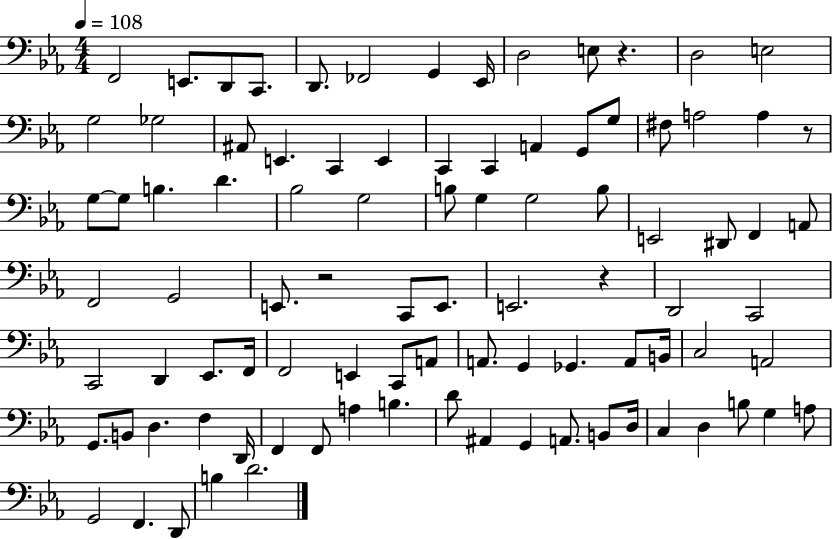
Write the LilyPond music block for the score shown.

{
  \clef bass
  \numericTimeSignature
  \time 4/4
  \key ees \major
  \tempo 4 = 108
  f,2 e,8. d,8 c,8. | d,8. fes,2 g,4 ees,16 | d2 e8 r4. | d2 e2 | \break g2 ges2 | ais,8 e,4. c,4 e,4 | c,4 c,4 a,4 g,8 g8 | fis8 a2 a4 r8 | \break g8~ g8 b4. d'4. | bes2 g2 | b8 g4 g2 b8 | e,2 dis,8 f,4 a,8 | \break f,2 g,2 | e,8. r2 c,8 e,8. | e,2. r4 | d,2 c,2 | \break c,2 d,4 ees,8. f,16 | f,2 e,4 c,8 a,8 | a,8. g,4 ges,4. a,8 b,16 | c2 a,2 | \break g,8. b,8 d4. f4 d,16 | f,4 f,8 a4 b4. | d'8 ais,4 g,4 a,8. b,8 d16 | c4 d4 b8 g4 a8 | \break g,2 f,4. d,8 | b4 d'2. | \bar "|."
}